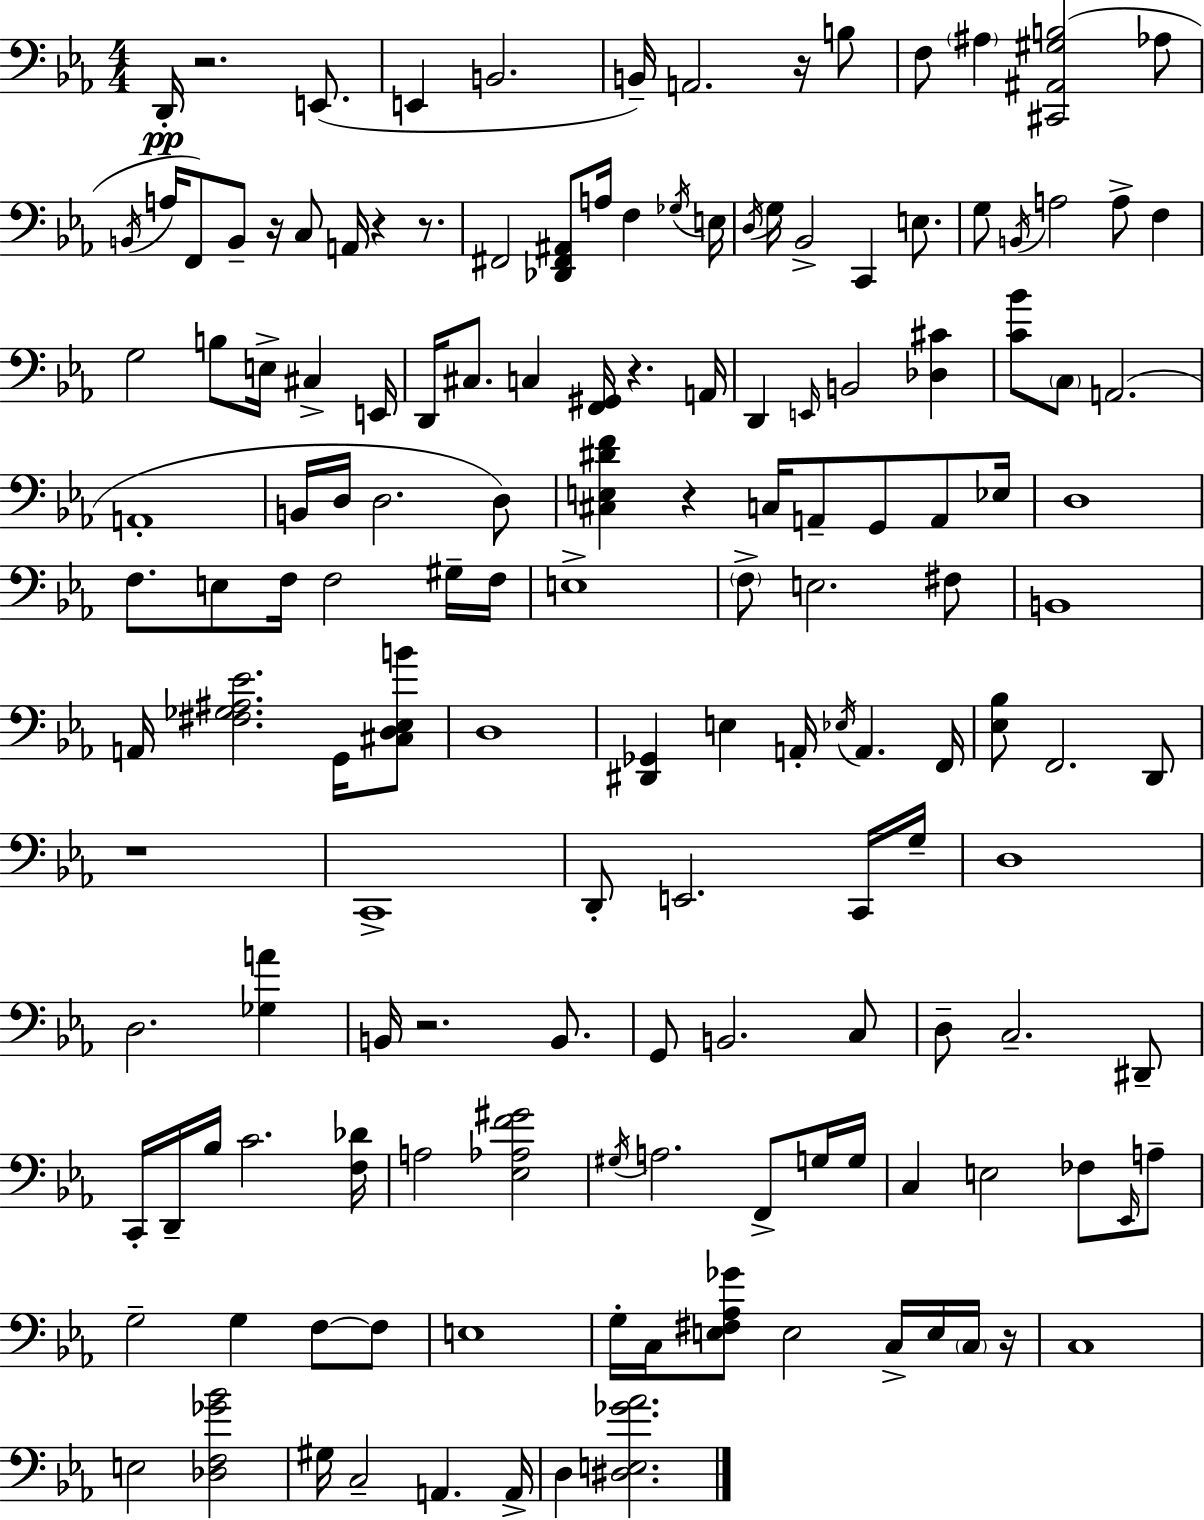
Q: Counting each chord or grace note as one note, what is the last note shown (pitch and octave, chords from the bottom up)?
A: [D#3,E3,Gb4,Ab4]